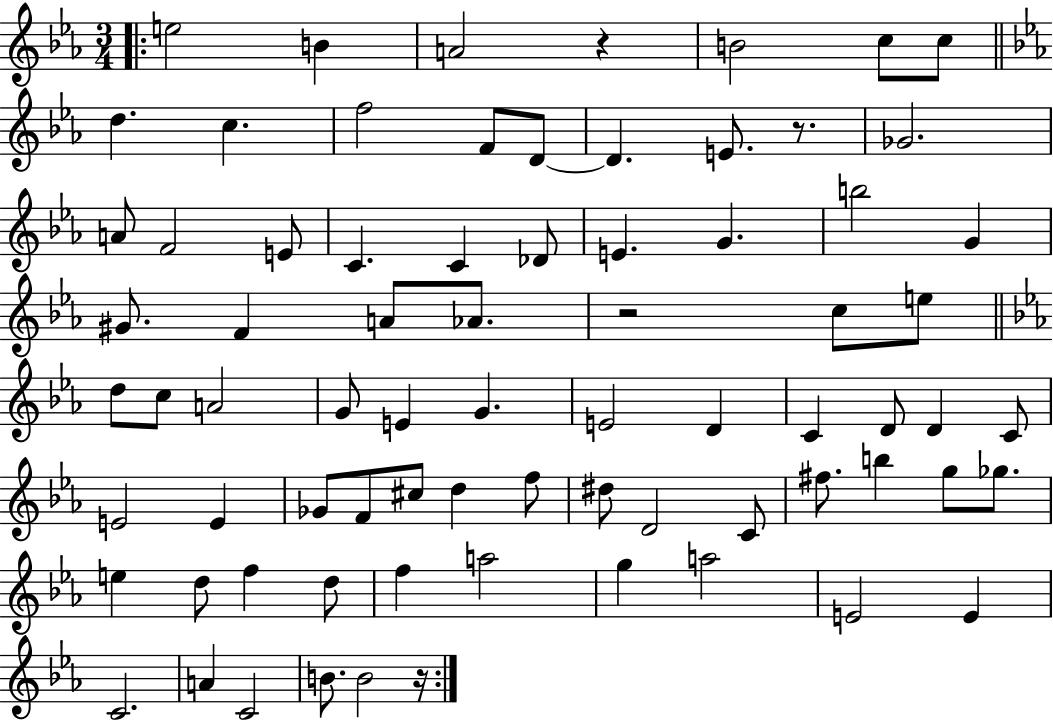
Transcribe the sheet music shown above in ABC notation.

X:1
T:
M:3/4
L:1/8
K:Eb
|: =e4 =B2 | =A4 z2 | =B4 c c ||
K:Cm
d3 c3 | f4 F D- | D3 =E3/2 z3/2 | _G6 |
=A F4 =E | C3 C2 _D | =E3 G3 | =b4 G2 |
^G3/2 F2 =A _A3/2 | z4 c =e ||
K:Cm
d c =A4 | G =E2 G3 | =E4 D2 | C2 D D2 C |
=E4 =E2 | _G F ^c d2 f | ^d =D4 C | ^f3/2 =b2 g _g3/2 |
=e2 d f2 d | f2 =a4 | g2 =a4 | =E4 =E2 |
C6 | =A2 C4 | =B3/2 =B4 z/2 :|